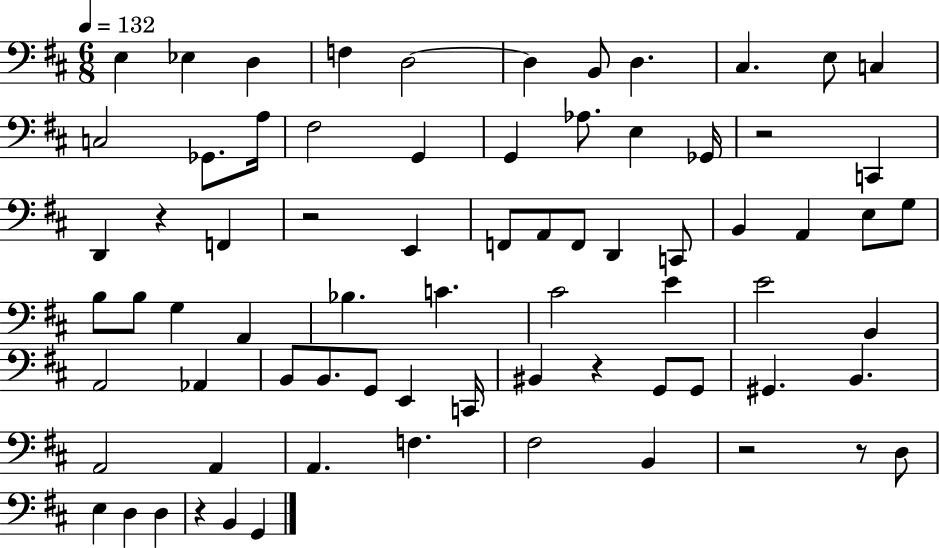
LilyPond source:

{
  \clef bass
  \numericTimeSignature
  \time 6/8
  \key d \major
  \tempo 4 = 132
  e4 ees4 d4 | f4 d2~ | d4 b,8 d4. | cis4. e8 c4 | \break c2 ges,8. a16 | fis2 g,4 | g,4 aes8. e4 ges,16 | r2 c,4 | \break d,4 r4 f,4 | r2 e,4 | f,8 a,8 f,8 d,4 c,8 | b,4 a,4 e8 g8 | \break b8 b8 g4 a,4 | bes4. c'4. | cis'2 e'4 | e'2 b,4 | \break a,2 aes,4 | b,8 b,8. g,8 e,4 c,16 | bis,4 r4 g,8 g,8 | gis,4. b,4. | \break a,2 a,4 | a,4. f4. | fis2 b,4 | r2 r8 d8 | \break e4 d4 d4 | r4 b,4 g,4 | \bar "|."
}